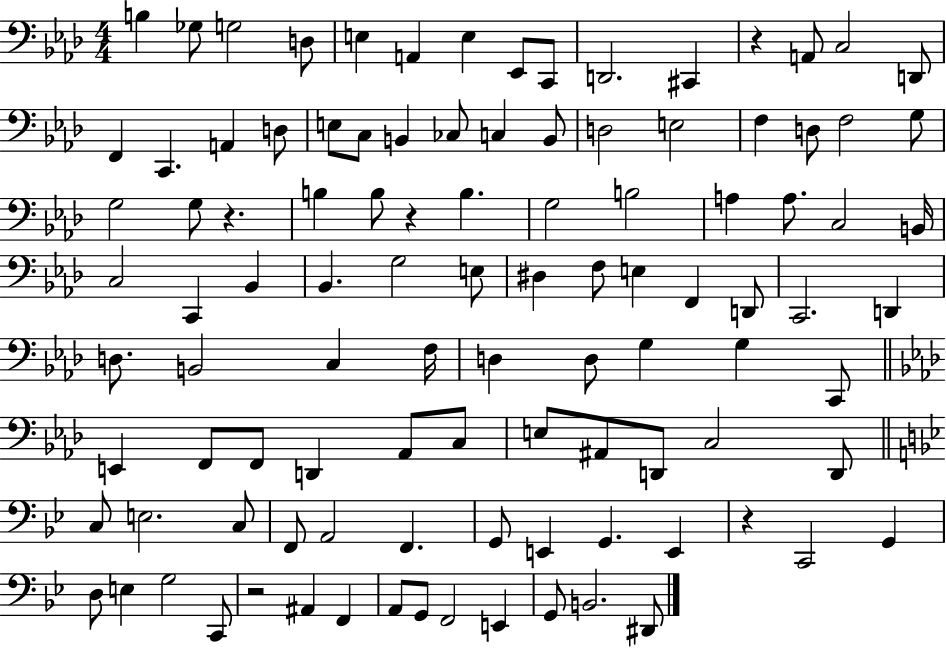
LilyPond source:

{
  \clef bass
  \numericTimeSignature
  \time 4/4
  \key aes \major
  b4 ges8 g2 d8 | e4 a,4 e4 ees,8 c,8 | d,2. cis,4 | r4 a,8 c2 d,8 | \break f,4 c,4. a,4 d8 | e8 c8 b,4 ces8 c4 b,8 | d2 e2 | f4 d8 f2 g8 | \break g2 g8 r4. | b4 b8 r4 b4. | g2 b2 | a4 a8. c2 b,16 | \break c2 c,4 bes,4 | bes,4. g2 e8 | dis4 f8 e4 f,4 d,8 | c,2. d,4 | \break d8. b,2 c4 f16 | d4 d8 g4 g4 c,8 | \bar "||" \break \key f \minor e,4 f,8 f,8 d,4 aes,8 c8 | e8 ais,8 d,8 c2 d,8 | \bar "||" \break \key bes \major c8 e2. c8 | f,8 a,2 f,4. | g,8 e,4 g,4. e,4 | r4 c,2 g,4 | \break d8 e4 g2 c,8 | r2 ais,4 f,4 | a,8 g,8 f,2 e,4 | g,8 b,2. dis,8 | \break \bar "|."
}